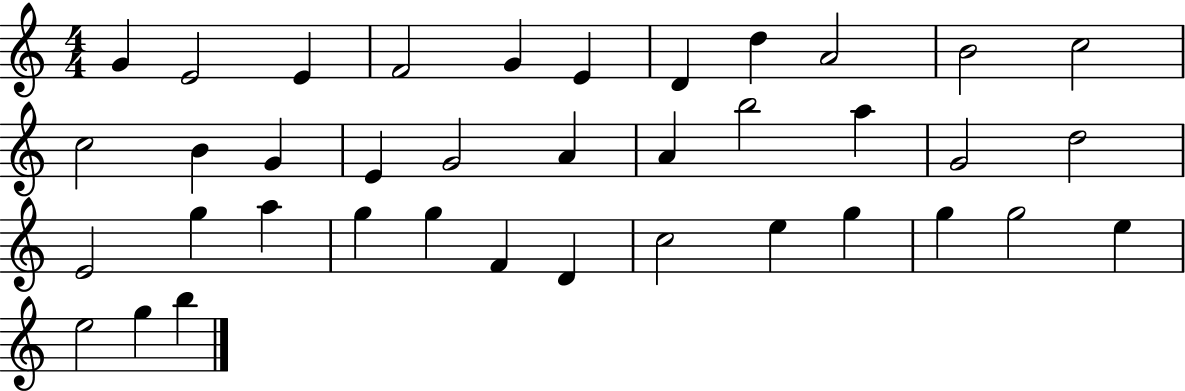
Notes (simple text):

G4/q E4/h E4/q F4/h G4/q E4/q D4/q D5/q A4/h B4/h C5/h C5/h B4/q G4/q E4/q G4/h A4/q A4/q B5/h A5/q G4/h D5/h E4/h G5/q A5/q G5/q G5/q F4/q D4/q C5/h E5/q G5/q G5/q G5/h E5/q E5/h G5/q B5/q